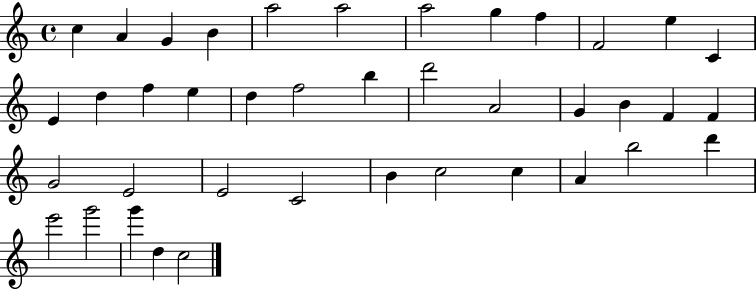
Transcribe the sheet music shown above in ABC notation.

X:1
T:
M:C
L:1/8
K:C
c2 A2 G2 B2 | a4 a4 | a4 g2 f2 | F4 e2 C2 |
E2 d2 f2 e2 | d2 f4 b2 | d'4 A4 | G2 B2 F2 F2 |
G4 E4 | E4 C4 | B2 c4 c2 | A2 b4 d'2 |
e'4 g'4 | g'2 d2 c4 |]